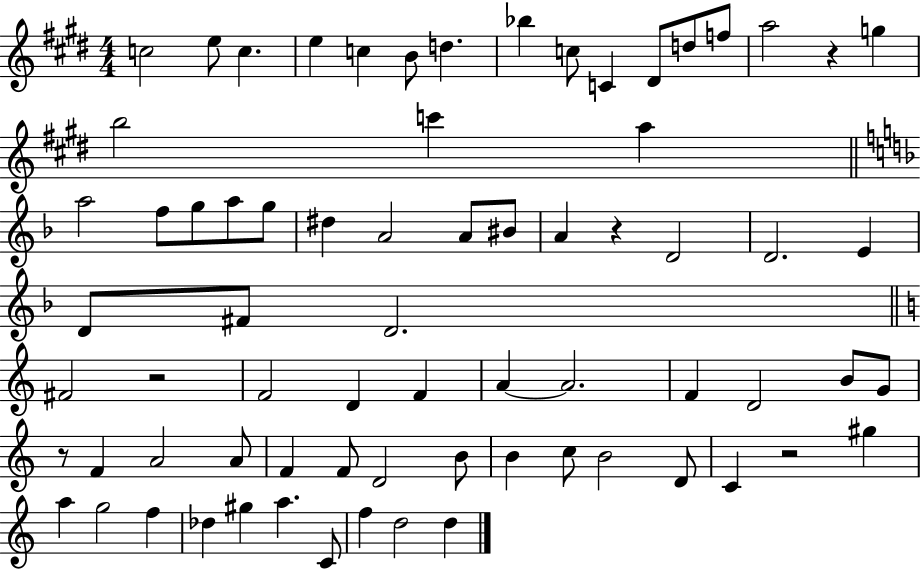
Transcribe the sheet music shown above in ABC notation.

X:1
T:
M:4/4
L:1/8
K:E
=c4 e =c3 | e2 =c2 B =d3 | _b2 =c =C2 D =d =f | a4 z2 =g2 |
b4 =c'2 a2 ||
K:F
a4 f g a g | ^d2 A4 A ^B | A2 z2 D4 | D6 E2 |
D ^F D6 ||
K:Am
^F4 z4 | F4 D2 F2 | A2- A6 | F2 D4 B G |
z F2 A4 A | F2 F D4 B | B2 c B4 D | C2 z4 ^g2 |
a2 g4 f2 | _d2 ^g2 a3 C | f2 d4 d2 |]